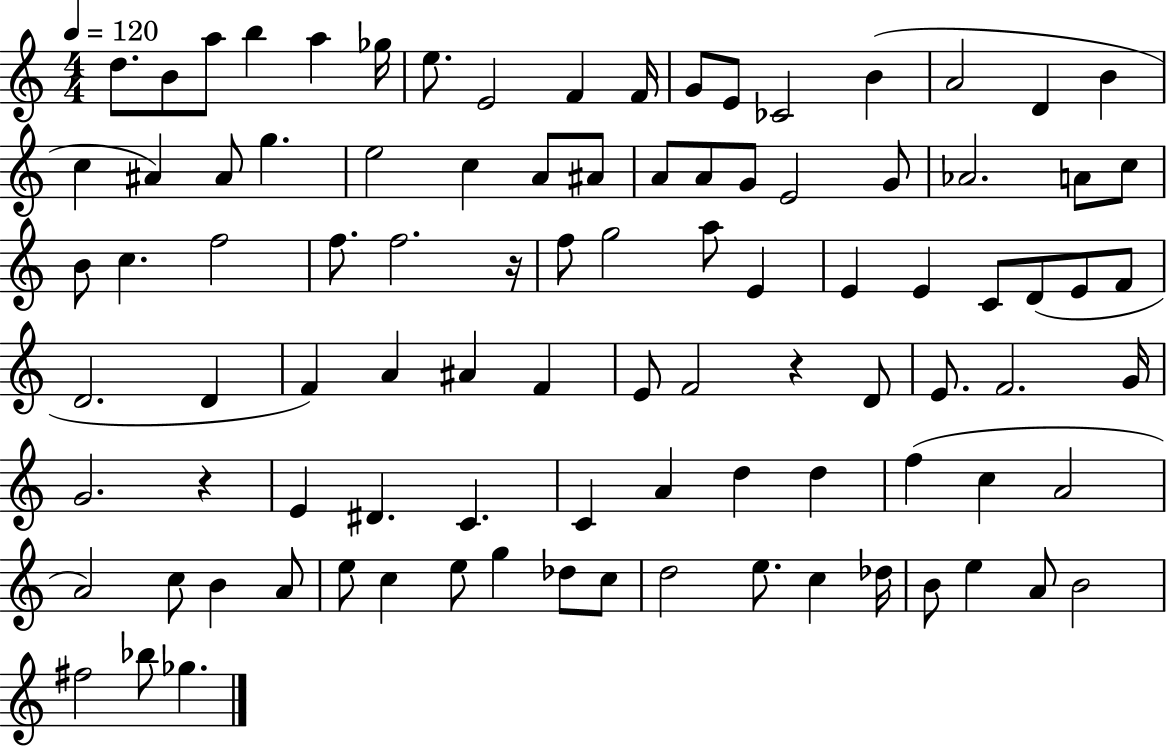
D5/e. B4/e A5/e B5/q A5/q Gb5/s E5/e. E4/h F4/q F4/s G4/e E4/e Cb4/h B4/q A4/h D4/q B4/q C5/q A#4/q A#4/e G5/q. E5/h C5/q A4/e A#4/e A4/e A4/e G4/e E4/h G4/e Ab4/h. A4/e C5/e B4/e C5/q. F5/h F5/e. F5/h. R/s F5/e G5/h A5/e E4/q E4/q E4/q C4/e D4/e E4/e F4/e D4/h. D4/q F4/q A4/q A#4/q F4/q E4/e F4/h R/q D4/e E4/e. F4/h. G4/s G4/h. R/q E4/q D#4/q. C4/q. C4/q A4/q D5/q D5/q F5/q C5/q A4/h A4/h C5/e B4/q A4/e E5/e C5/q E5/e G5/q Db5/e C5/e D5/h E5/e. C5/q Db5/s B4/e E5/q A4/e B4/h F#5/h Bb5/e Gb5/q.